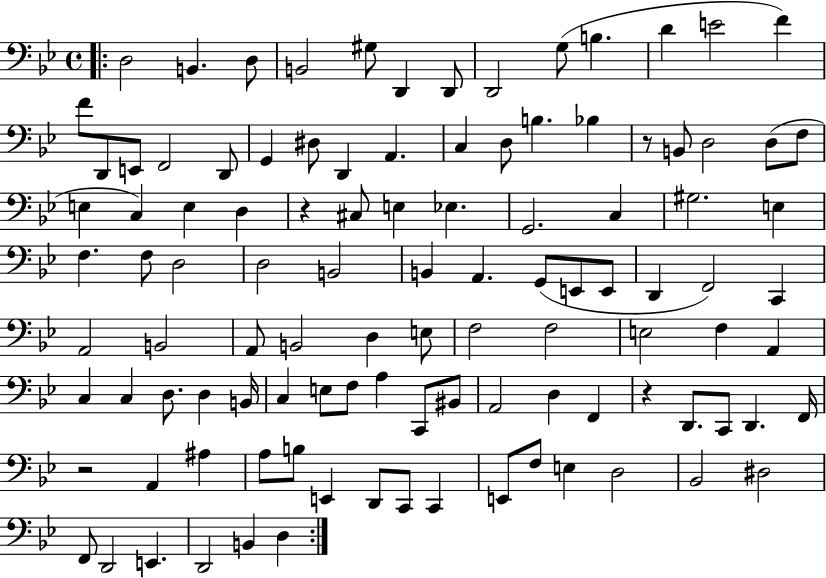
{
  \clef bass
  \time 4/4
  \defaultTimeSignature
  \key bes \major
  \repeat volta 2 { \bar ".|:" d2 b,4. d8 | b,2 gis8 d,4 d,8 | d,2 g8( b4. | d'4 e'2 f'4) | \break f'8 d,8 e,8 f,2 d,8 | g,4 dis8 d,4 a,4. | c4 d8 b4. bes4 | r8 b,8 d2 d8( f8 | \break e4 c4) e4 d4 | r4 cis8 e4 ees4. | g,2. c4 | gis2. e4 | \break f4. f8 d2 | d2 b,2 | b,4 a,4. g,8( e,8 e,8 | d,4 f,2) c,4 | \break a,2 b,2 | a,8 b,2 d4 e8 | f2 f2 | e2 f4 a,4 | \break c4 c4 d8. d4 b,16 | c4 e8 f8 a4 c,8 bis,8 | a,2 d4 f,4 | r4 d,8. c,8 d,4. f,16 | \break r2 a,4 ais4 | a8 b8 e,4 d,8 c,8 c,4 | e,8 f8 e4 d2 | bes,2 dis2 | \break f,8 d,2 e,4. | d,2 b,4 d4 | }
}